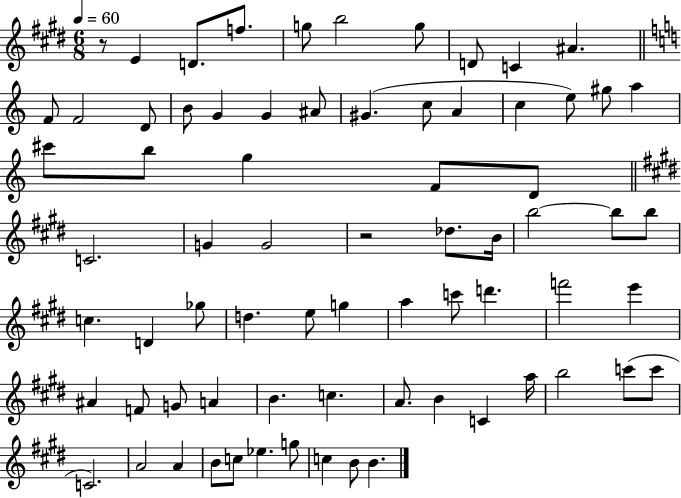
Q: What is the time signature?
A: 6/8